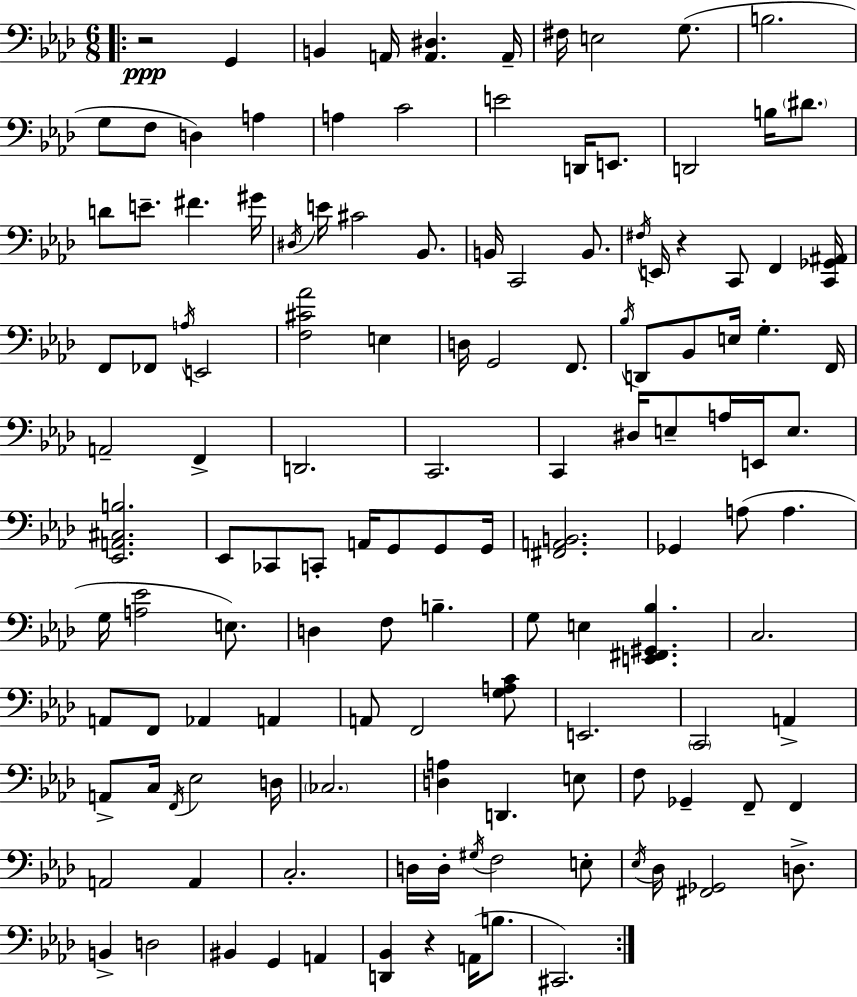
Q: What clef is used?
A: bass